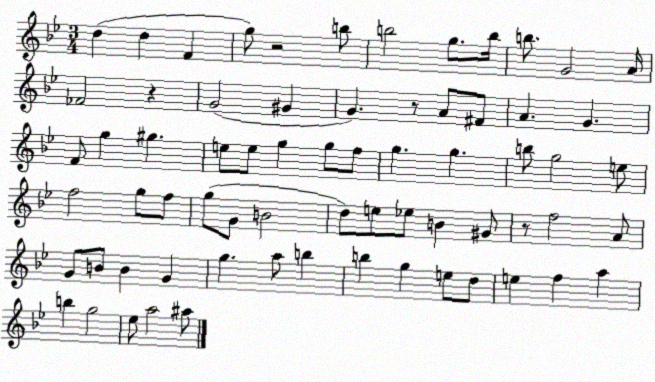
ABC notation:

X:1
T:
M:3/4
L:1/8
K:Bb
(d2 d2 F2 | g) z4 =b | =b4 g3/2 =b/2 | =b3/2 G4 A/2 |
_F4 z2 | (G4 ^G2 | G3) z A ^F | A3 G3 |
F g2 ^g3 | =e =e g2 g f | g3 g3 | =b g4 =e |
f4 g f | (g G =B4 | d) =e _e =B2 ^G | z f4 A |
G =B =B2 G2 | g3 a =b2 | =b2 g2 =e d | =e2 f2 a2 |
=b2 g4 | e a4 ^a |]